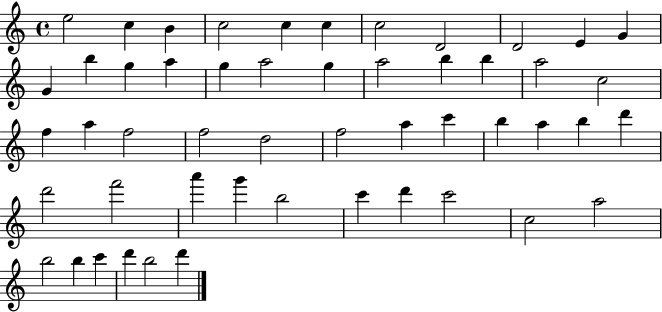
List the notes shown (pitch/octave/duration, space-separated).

E5/h C5/q B4/q C5/h C5/q C5/q C5/h D4/h D4/h E4/q G4/q G4/q B5/q G5/q A5/q G5/q A5/h G5/q A5/h B5/q B5/q A5/h C5/h F5/q A5/q F5/h F5/h D5/h F5/h A5/q C6/q B5/q A5/q B5/q D6/q D6/h F6/h A6/q G6/q B5/h C6/q D6/q C6/h C5/h A5/h B5/h B5/q C6/q D6/q B5/h D6/q